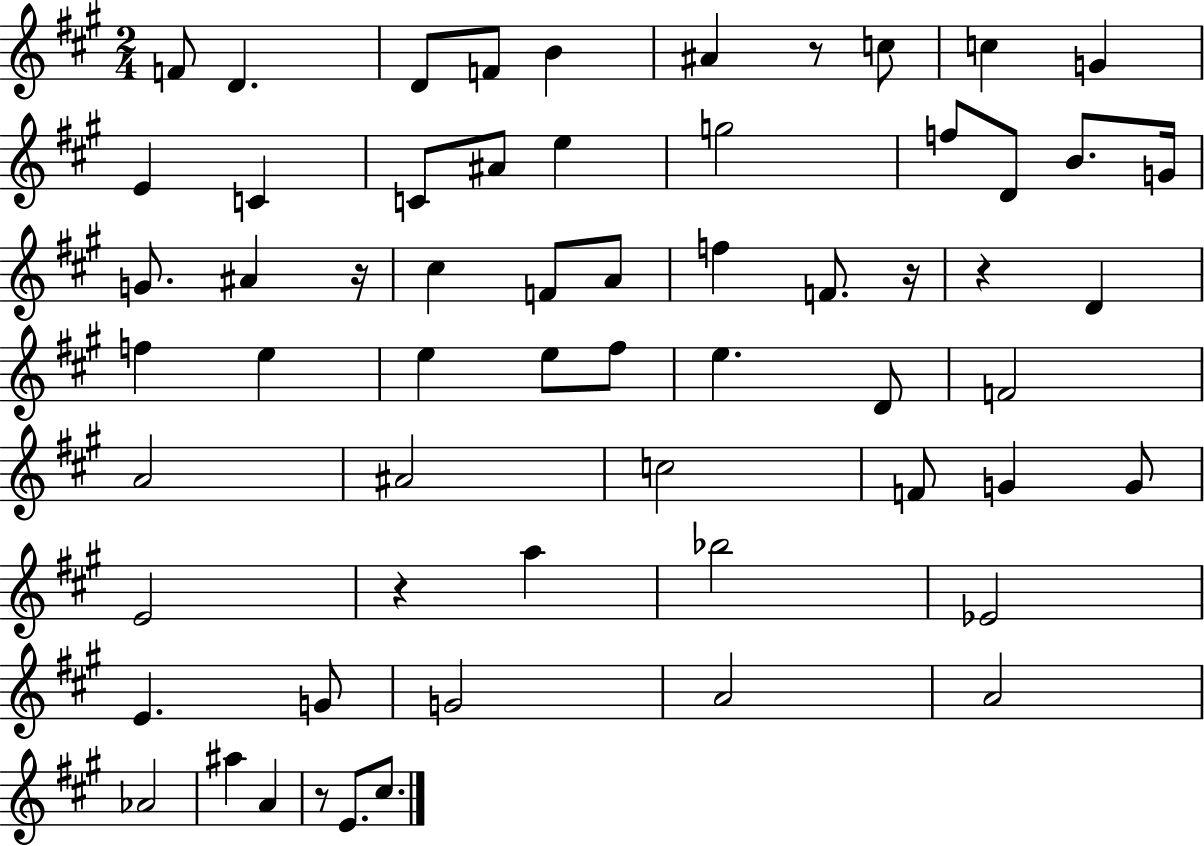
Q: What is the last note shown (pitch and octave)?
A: C#5